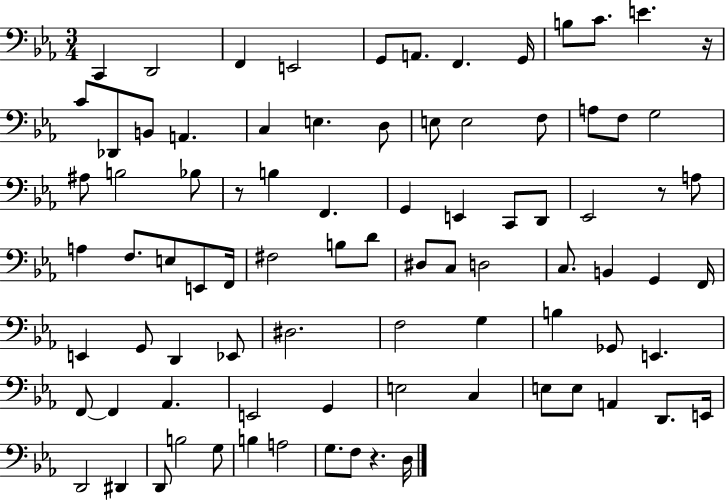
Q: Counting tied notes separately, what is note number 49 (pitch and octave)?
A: G2